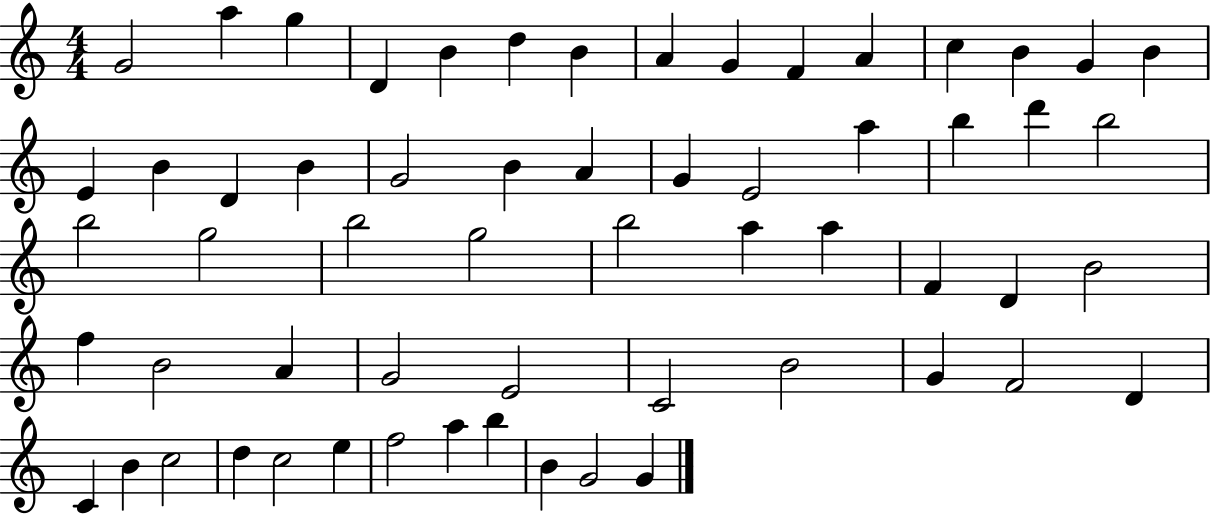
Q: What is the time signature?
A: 4/4